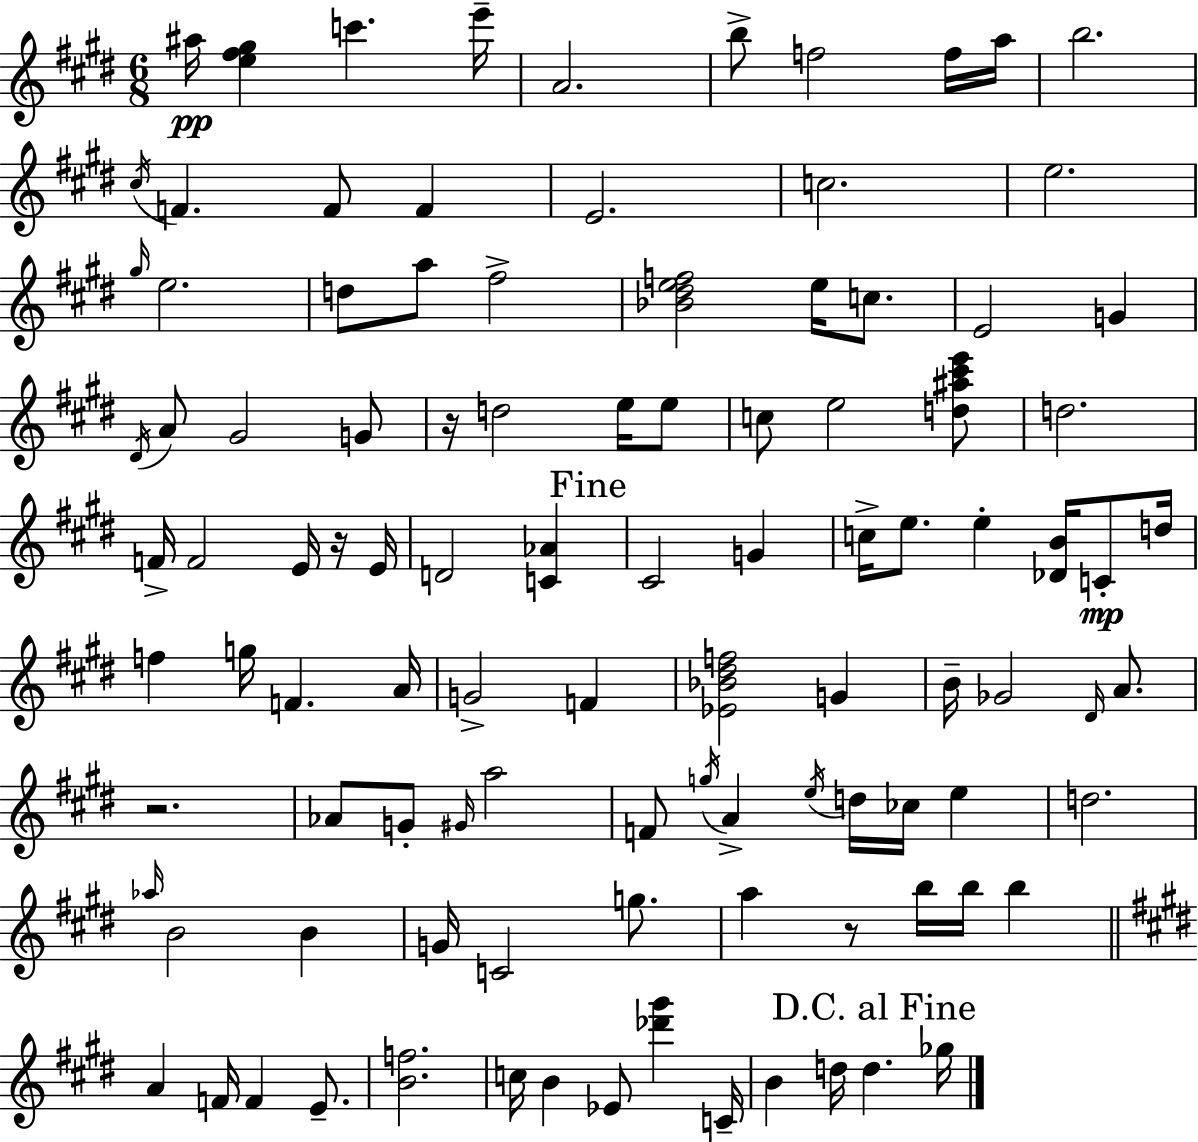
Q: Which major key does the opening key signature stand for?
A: E major